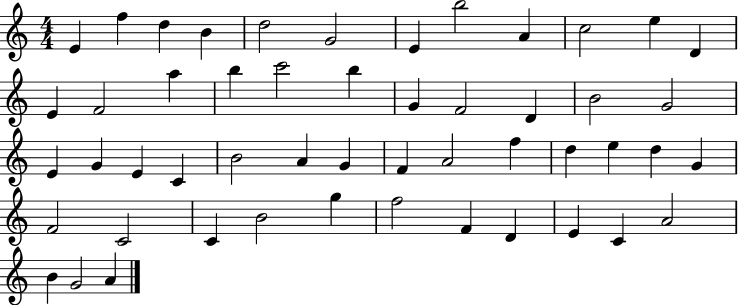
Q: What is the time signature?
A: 4/4